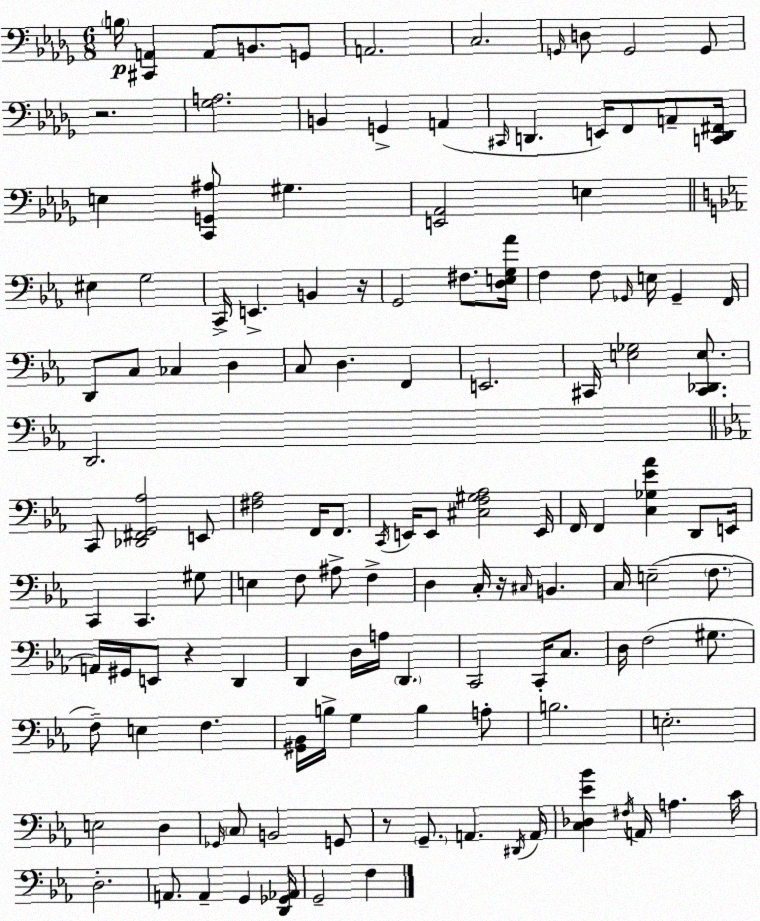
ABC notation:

X:1
T:
M:6/8
L:1/8
K:Bbm clef=bass
!p!=B,/2 [^C,,=A,,]2 =A,, =B,,3/2 =G,, | =A,,6 | C,6 | {=G,,/2} =D, =G,,4 =G,, |
z6 | [G,=A,]6 | =B,,2 !accent!=G,,2 (=A,,2 | {^C,,/2} =D,,3 =E,,/2) F,, !tenuto!=A,, [=C,,=D,,^F,,]/2 |
=E,2 [C,,=G,,^A,] ^G,3 | [=E,,A,,]4 =E,2 ||
K:Eb clef=bass
^E,2 G,4 | !accent!C,,/2 !accent!=E,,3 =B,,2 z/2 | G,,4 ^F,3/2 [D,=E,G,A]/2 | F,2 F, {_G,,/2} =E,/2 !tenuto!_G,,2 F,,/2 |
D,, C, _C,2 D,2 | C, D,3 F,,2 | =E,,6 | ^C,,/2 [=E,_G,]4 [^C,,_D,,=E,]3/2 |
D,,6 ||
K:Cm clef=bass
C,, [_D,,^F,,G,,A,]4 =E,, | [^F,A,]4 =F,,/2 =F,,3/2 | {/C,,/2} =E,,/2 =E,, [^C,F,^G,A,]4 =E,,/2 | F,,/2 F,,2 [C,_G,EA]2 D,, =E,,/2 |
C,,2 C,,3 ^G, | =E,2 F, !accent!^A, !accent!F,2 | D,2 .C,/2 z/2 {^C,/2} =B,,3 | C,/2 (!tenuto!=E,4 F,3/2 |
=A,,/2) ^G,,/2 =E,, z2 D,,2 | D,,2 D,/2 =A,/2 D,,3 | C,,4 .C,,/2 C,3/2 | D,/2 (F,4 ^G,3/2 |
!tenuto!F,) =E,2 F,3 | [^G,,B,,]/2 !accent!=B,/2 =G,2 =B,2 .=A, | =B,6 | .=E,6 |
=E,4 D,2 | {_G,,/2} C, =B,,4 =G,, | z !tenuto!G,,3/2 =A,,3 {/^D,,/2} =A,,/2 | [C,_D,EB]2 {/^F,/2} =A,,/2 =A,3 C/2 |
.D,6 | =A,,3/2 !tenuto!=A,,2 G,,2 [D,,_G,,_A,,]/2 | !tenuto!G,,4 F,2 |]